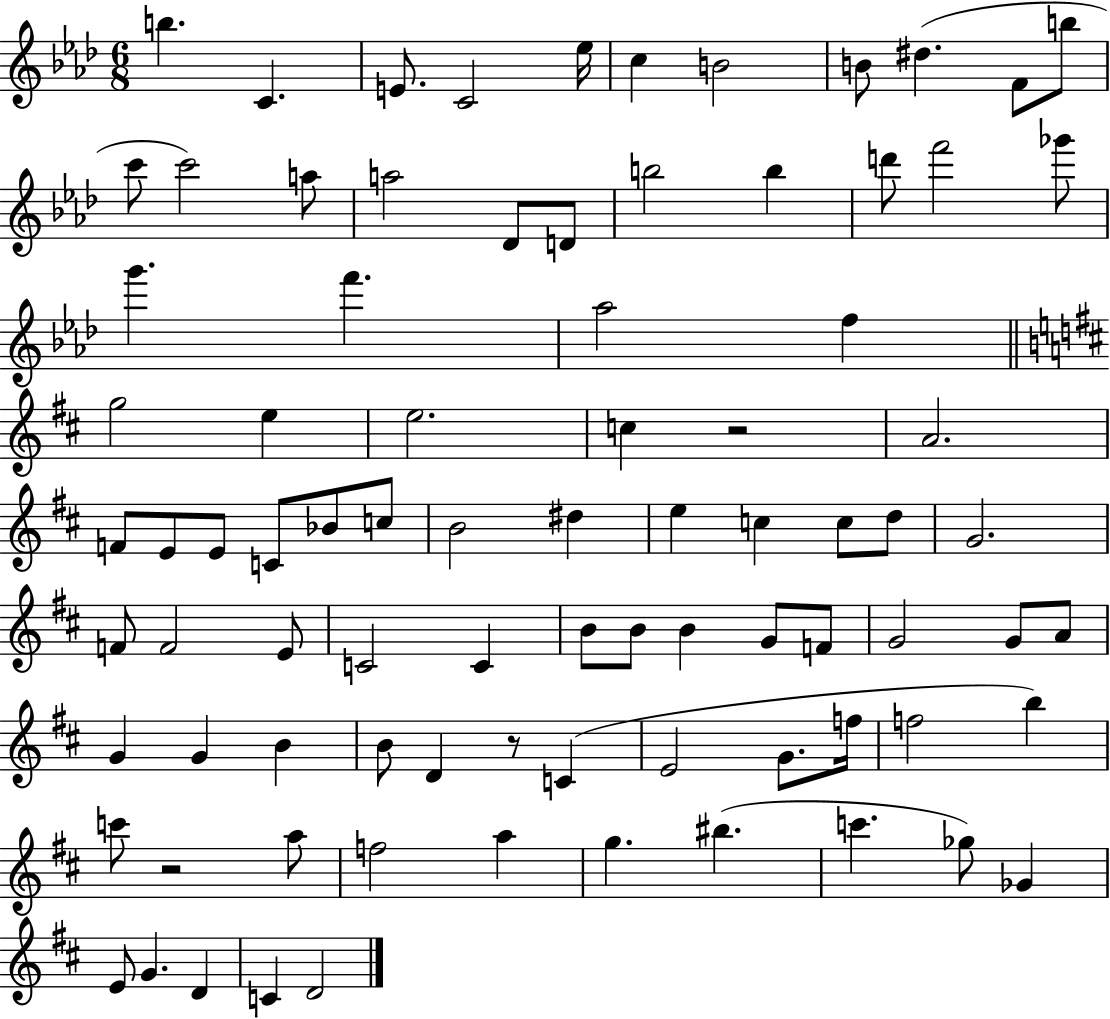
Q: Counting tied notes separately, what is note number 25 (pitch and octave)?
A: Ab5